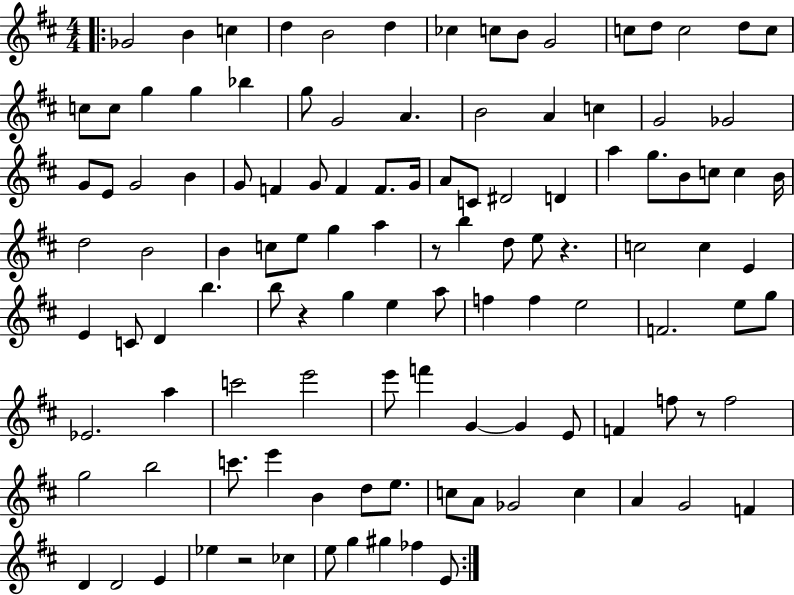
{
  \clef treble
  \numericTimeSignature
  \time 4/4
  \key d \major
  \repeat volta 2 { \bar ".|:" ges'2 b'4 c''4 | d''4 b'2 d''4 | ces''4 c''8 b'8 g'2 | c''8 d''8 c''2 d''8 c''8 | \break c''8 c''8 g''4 g''4 bes''4 | g''8 g'2 a'4. | b'2 a'4 c''4 | g'2 ges'2 | \break g'8 e'8 g'2 b'4 | g'8 f'4 g'8 f'4 f'8. g'16 | a'8 c'8 dis'2 d'4 | a''4 g''8. b'8 c''8 c''4 b'16 | \break d''2 b'2 | b'4 c''8 e''8 g''4 a''4 | r8 b''4 d''8 e''8 r4. | c''2 c''4 e'4 | \break e'4 c'8 d'4 b''4. | b''8 r4 g''4 e''4 a''8 | f''4 f''4 e''2 | f'2. e''8 g''8 | \break ees'2. a''4 | c'''2 e'''2 | e'''8 f'''4 g'4~ g'4 e'8 | f'4 f''8 r8 f''2 | \break g''2 b''2 | c'''8. e'''4 b'4 d''8 e''8. | c''8 a'8 ges'2 c''4 | a'4 g'2 f'4 | \break d'4 d'2 e'4 | ees''4 r2 ces''4 | e''8 g''4 gis''4 fes''4 e'8 | }
}